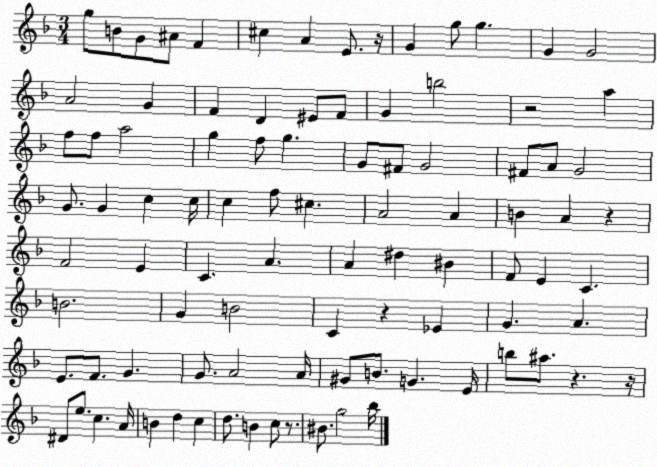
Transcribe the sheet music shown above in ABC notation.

X:1
T:
M:3/4
L:1/8
K:F
g =B G ^A F2 | ^c2 A2 E3/2 z/2 | G2 g g3 | G2 G4 |
A4 G2 | F2 D2 ^E F | G2 =b4 | z4 a2 |
f f a4 | g2 f g3 | G ^F G4 | ^F A G4 |
G3/2 G2 c2 c/2 | c2 f ^c3 | A4 A2 | =B2 A2 z2 |
F4 E2 | C3 A3 | A2 ^d2 ^B2 | F E2 C3 |
=B6 | G2 =B4 | C2 z2 _E2 | G3 A3 |
E3/2 F3/2 G3 | G3/2 A4 A/2 | ^G =B3/2 =G3 E/2 | =b ^a3/2 z3 z/2 |
^D e3/2 c3 A/2 | =B2 d2 c2 | d3/2 =B2 c z3/2 | ^B3/2 g4 _b/2 |]